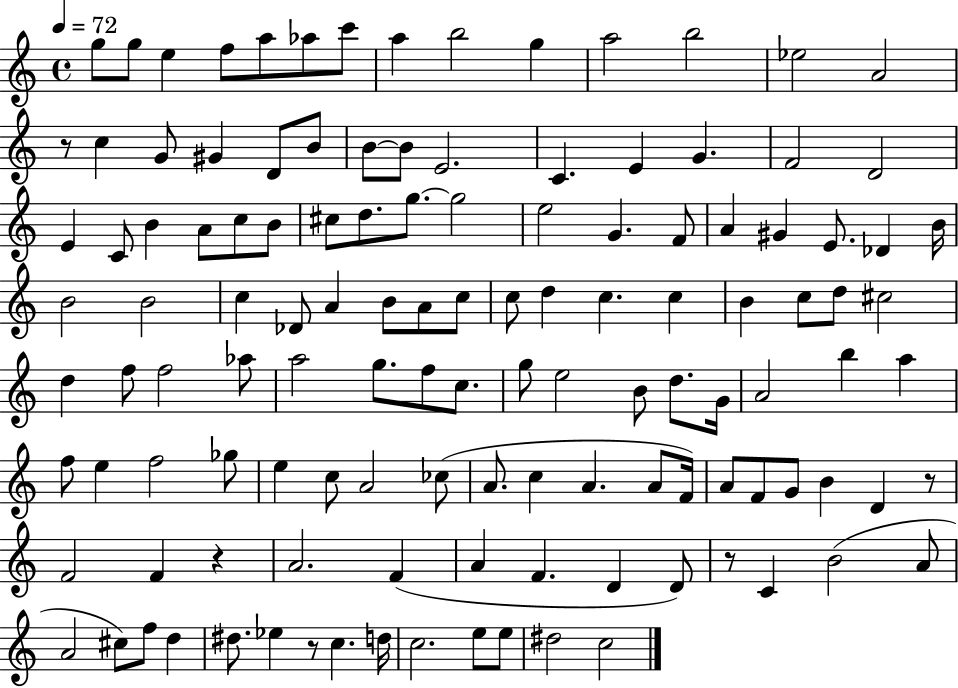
X:1
T:
M:C
L:1/8
Q:1/4=72
K:C
g g e2 f a _a c' | a2 b4 g2 | a4 b4 | _e4 A4 |
z c2 G ^G2 D B | B- B E6 | C3 E2 G3 | F4 D4 |
E2 C B2 A c B | ^c d3/2 g3/2- g4 | e4 G3 F | A2 ^G2 E3/2 _D2 B/2 |
B4 B4 | c2 _D A2 B A c | c d2 c3 c2 | B2 c d ^c4 |
d2 f f4 _a | a4 g3/2 f c3/2 | g e4 B d3/2 G/2 | A4 b2 a2 |
f e2 f4 _g | e2 c A4 (_c | A3/2 c2 A3 A F/2) | A F G B2 D2 z |
F4 F2 z2 | A6 (F2 | A2 F3 D2 D) | z C2 (B4 A |
A4 ^c) f d2 | ^d3/2 _e2 z c3 =d/2 | c6 e e | ^d4 c4 |]